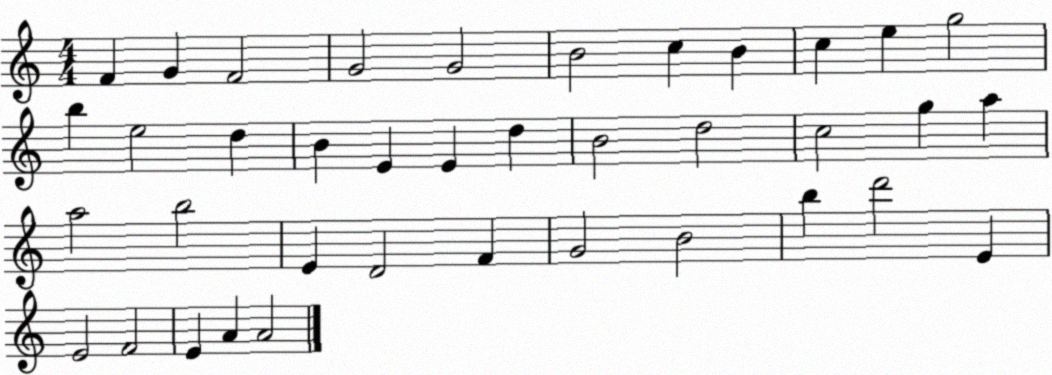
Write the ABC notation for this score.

X:1
T:
M:4/4
L:1/8
K:C
F2 G2 F4 | G4 G4 | B4 c2 B2 | c2 e2 g4 |
b2 e4 d2 | B2 E2 E2 d2 | B4 d4 | c4 g2 a2 |
a4 b4 | E2 D4 F2 | G4 B4 | b2 d'4 E2 |
E4 F4 | E2 A2 A4 |]